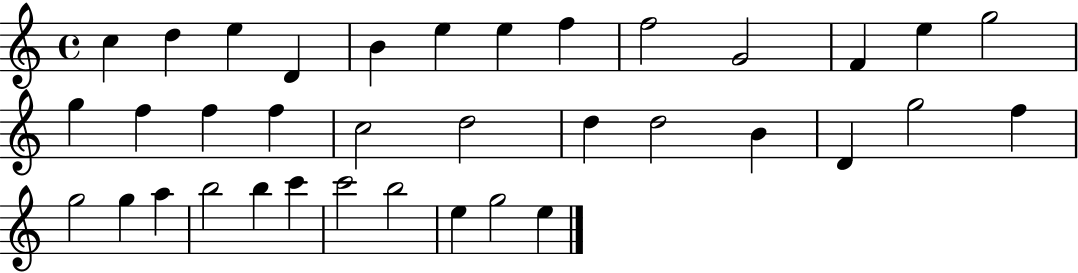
C5/q D5/q E5/q D4/q B4/q E5/q E5/q F5/q F5/h G4/h F4/q E5/q G5/h G5/q F5/q F5/q F5/q C5/h D5/h D5/q D5/h B4/q D4/q G5/h F5/q G5/h G5/q A5/q B5/h B5/q C6/q C6/h B5/h E5/q G5/h E5/q